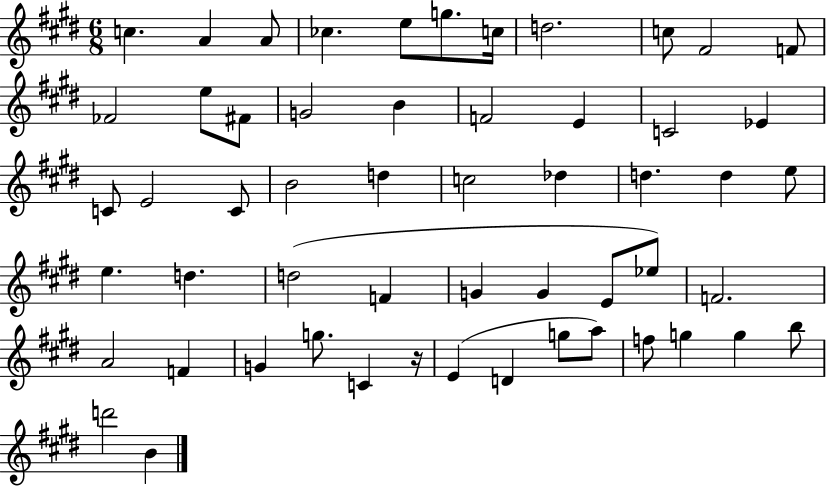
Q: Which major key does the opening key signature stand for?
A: E major